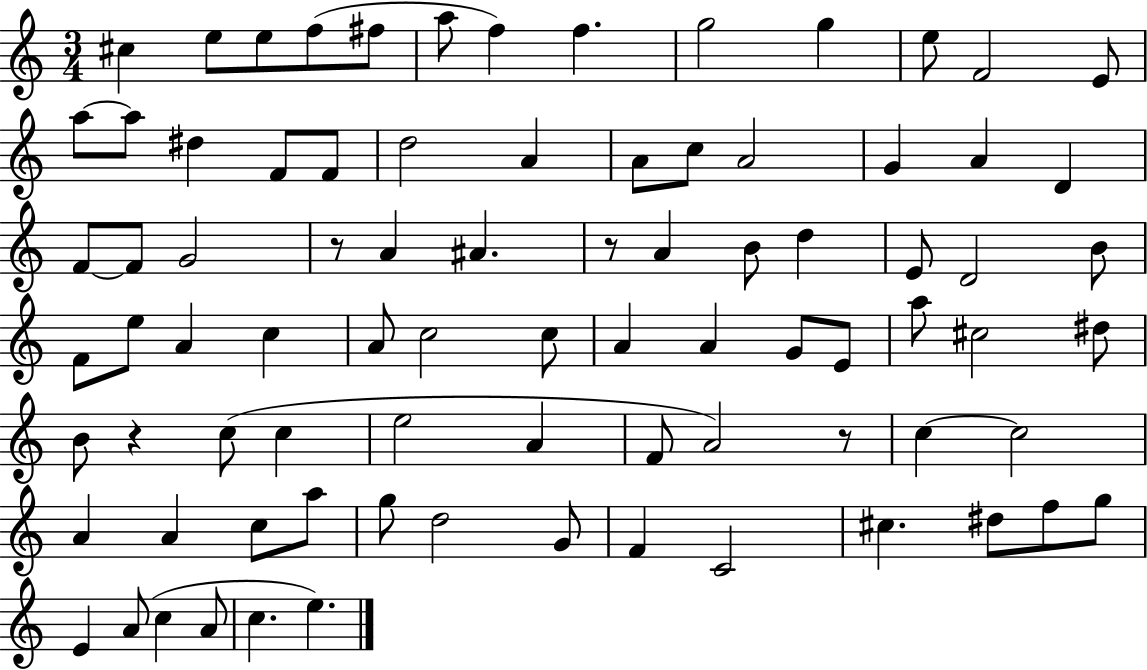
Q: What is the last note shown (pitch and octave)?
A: E5